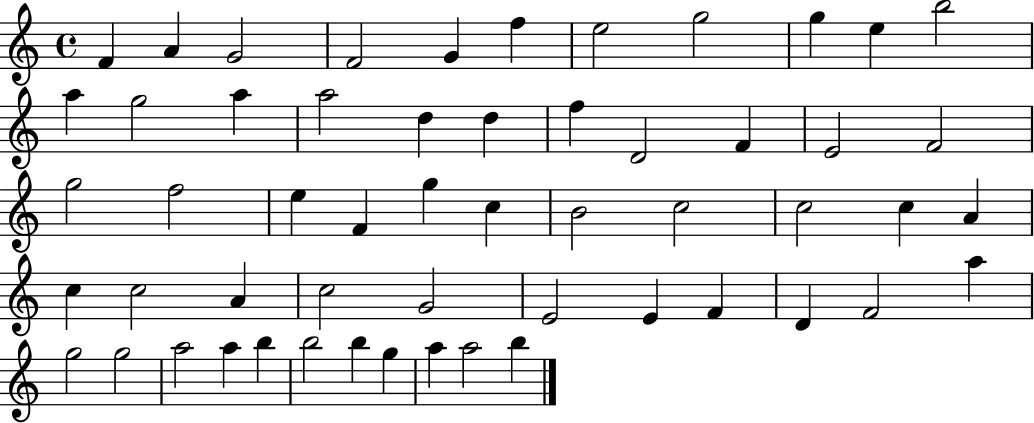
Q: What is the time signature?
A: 4/4